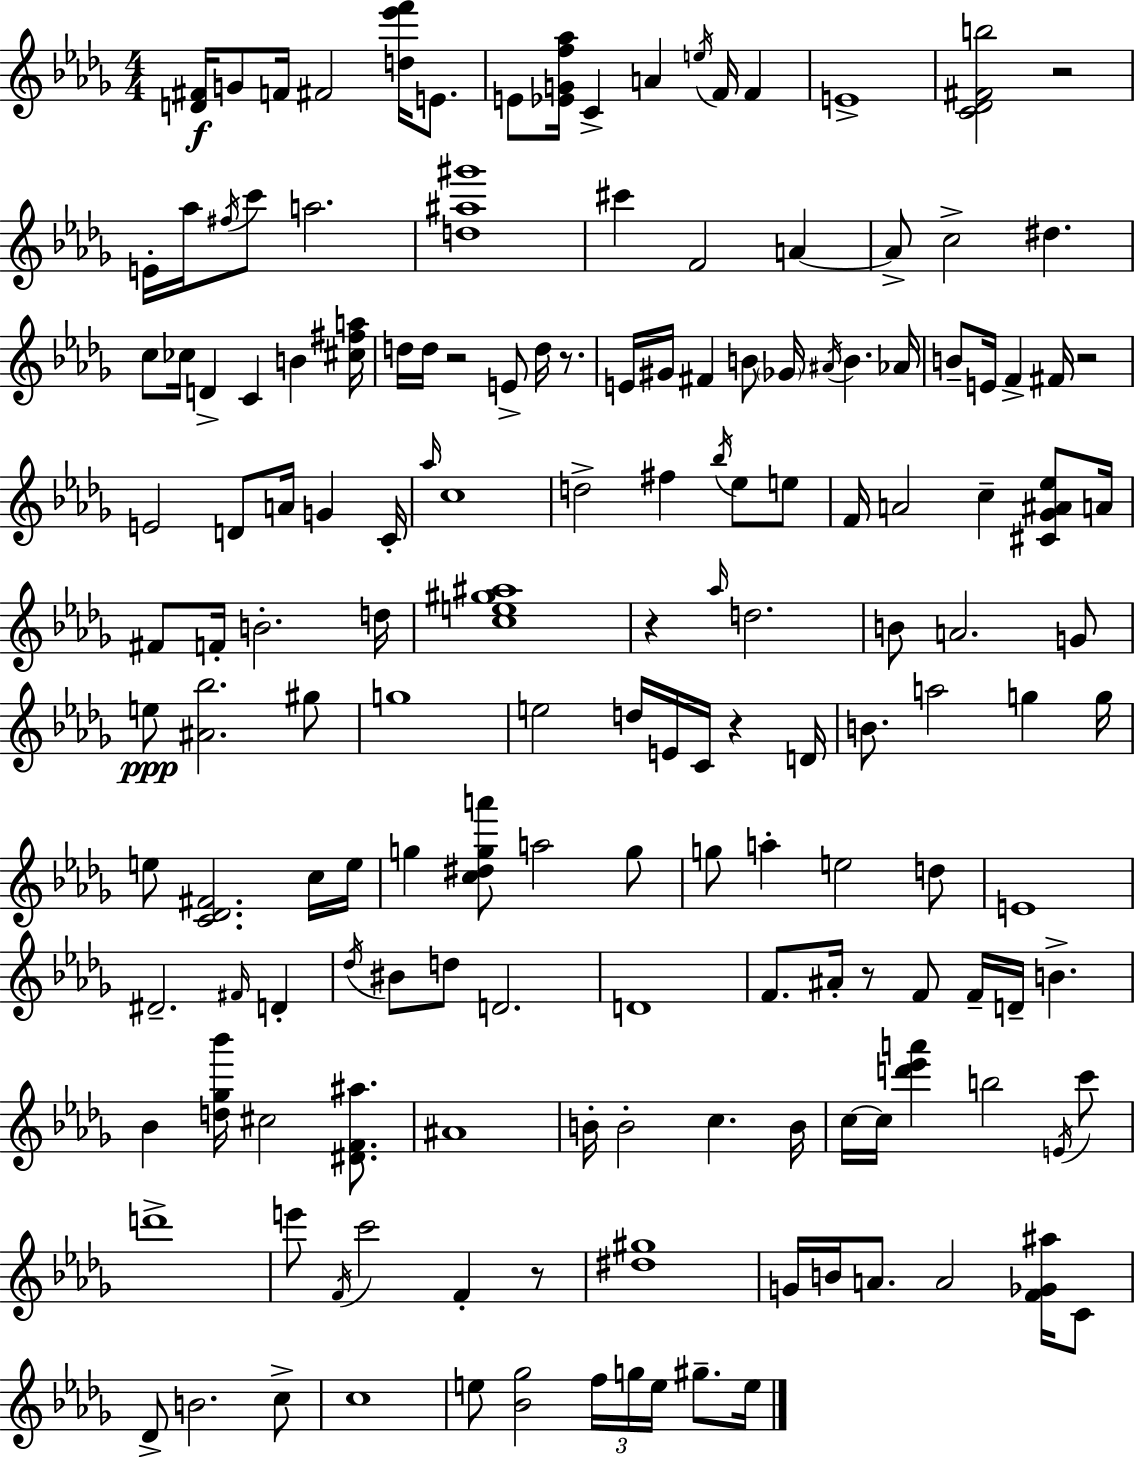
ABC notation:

X:1
T:
M:4/4
L:1/8
K:Bbm
!f![=D^F]/2 =G =F/2 ^F4 [=de'=f']/2 =E3/2 | =E [_E=Gfa]/2 !accent!C2 =A2 {/=e/2} F/2 F2 | !accent!=E8 | [CD^F=b]4 z4 |
.=E/2 a/2 {/^f/2} c' =a6 | [=d^a^g']8 | ^c'2 F4 =A2- | !accent!=A !accent!c4 ^d3 |
c _c/2 !accent!=D2 =C2 =B2 [^c^f=a]/2 | =d/2 =d/2 z4 !accent!=E =d/2 z3/2 | =E/2 ^G/2 ^F2 =B _G/2 {/^A/2} =B3 _A/2 | !tenuto!=B =E/2 !accent!F2 ^F/2 z4 |
=E4 =D =A/2 =G2 .C/2 | {a/2} c8 | !accent!=d4 ^f2 {/b/2} e =e | F/2 =A4 !tenuto!c2 [^CG^Ae] =A/2 |
^F .=F/2 .=B6 =d/2 | [c=e^g^a]8 | z2 {a/2} =d6 | =B =A6 =G |
!ppp!=e [^Ab]6 ^g | =g8 | =e4 =d/2 =E/2 C/2 z2 =D/2 | =B3/2 =a4 =g2 =g/2 |
=e [CD^F]6 c/2 =e/2 | =g2 [c^d=g=a'] =a4 =g | =g .=a2 =e4 =d | =E8 |
!tenuto!^D6 {^F/2} .=D2 | {/d/2} ^B =d =D6 | =D8 | F3/2 .^A/2 z F !tenuto!F/2 !tenuto!=D/2 !accent!=B3 |
B2 [=dgb']/2 ^c4 [^DF^a]3/2 | ^A8 | .=B/2 .=B4 c3 =B/2 | c/2- c/2 [=d'e'=a']2 =b4 {/=E/2} c' |
!accent!=d'8 | =e' {/F/2} c'4 .F2 z | [^d^g]8 | =G/2 =B/2 =A3/2 =A4 [F_G^a]/2 C |
!accent!D =B6 !accent!c | c8 | =e [Bg]4 (3f/2 =g/2 =e/2 !tenuto!^g3/2 =e/2 |]